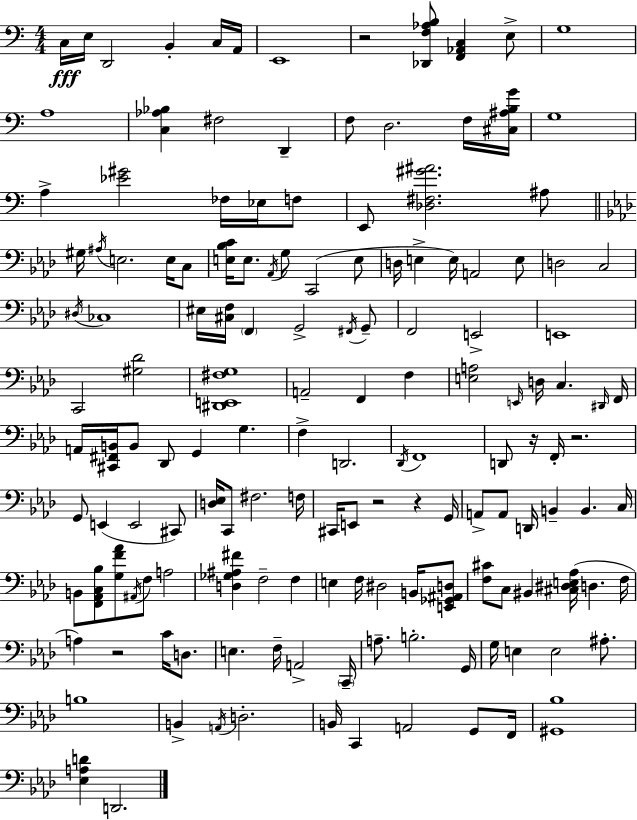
{
  \clef bass
  \numericTimeSignature
  \time 4/4
  \key c \major
  c16\fff e16 d,2 b,4-. c16 a,16 | e,1 | r2 <des, f aes b>8 <f, aes, c>4 e8-> | g1 | \break a1 | <c aes bes>4 fis2 d,4-- | f8 d2. f16 <cis ais b g'>16 | g1 | \break a4-> <ees' gis'>2 fes16 ees16 f8 | e,8 <des fis gis' ais'>2. ais8 | \bar "||" \break \key aes \major gis16 \acciaccatura { ais16 } e2. e16 c8 | <e bes c'>16 e8. \acciaccatura { aes,16 } g8 c,2( e8 | d16 e4-> e16) a,2 e8 | d2 c2 | \break \acciaccatura { dis16 } ces1 | eis16 <cis f>16 \parenthesize f,4 g,2-> \acciaccatura { fis,16 } g,8-- | f,2 e,2-> | e,1 | \break c,2 <gis des'>2 | <dis, e, fis g>1 | a,2-- f,4 f4 | <e a>2 \grace { e,16 } d16 c4. \grace { dis,16 } f,16 | \break a,16 <cis, fis, b,>16 b,8 des,8 g,4 g4. | f4-> d,2. | \acciaccatura { des,16 } f,1 | d,8 r16 f,16-. r2. | \break g,8 e,4( e,2 cis,8) | <d ees>16 c,8 fis2. f16 | cis,16 e,8 r2 r4 g,16 | a,8-> a,8 d,16 b,4-- b,4. c16 | \break b,8 <f, aes, c bes>8 <g f' aes'>8 \acciaccatura { ais,16 } f8 a2 | <d ges ais fis'>4 f2-- f4 | e4 f16 dis2 b,16 <e, ges, ais, d>8 | <f cis'>8 c8 bis,4 <cis dis e aes>16( d4. f16 | \break a4) r2 c'16 d8. | e4. f16-- a,2-> \parenthesize c,16-- | a8.-- b2.-. g,16 | g16 e4 e2 ais8.-. | \break b1 | b,4-> \acciaccatura { a,16 } d2.-. | b,16 c,4 a,2 g,8 f,16 | <gis, bes>1 | \break <ees a d'>4 d,2. | \bar "|."
}